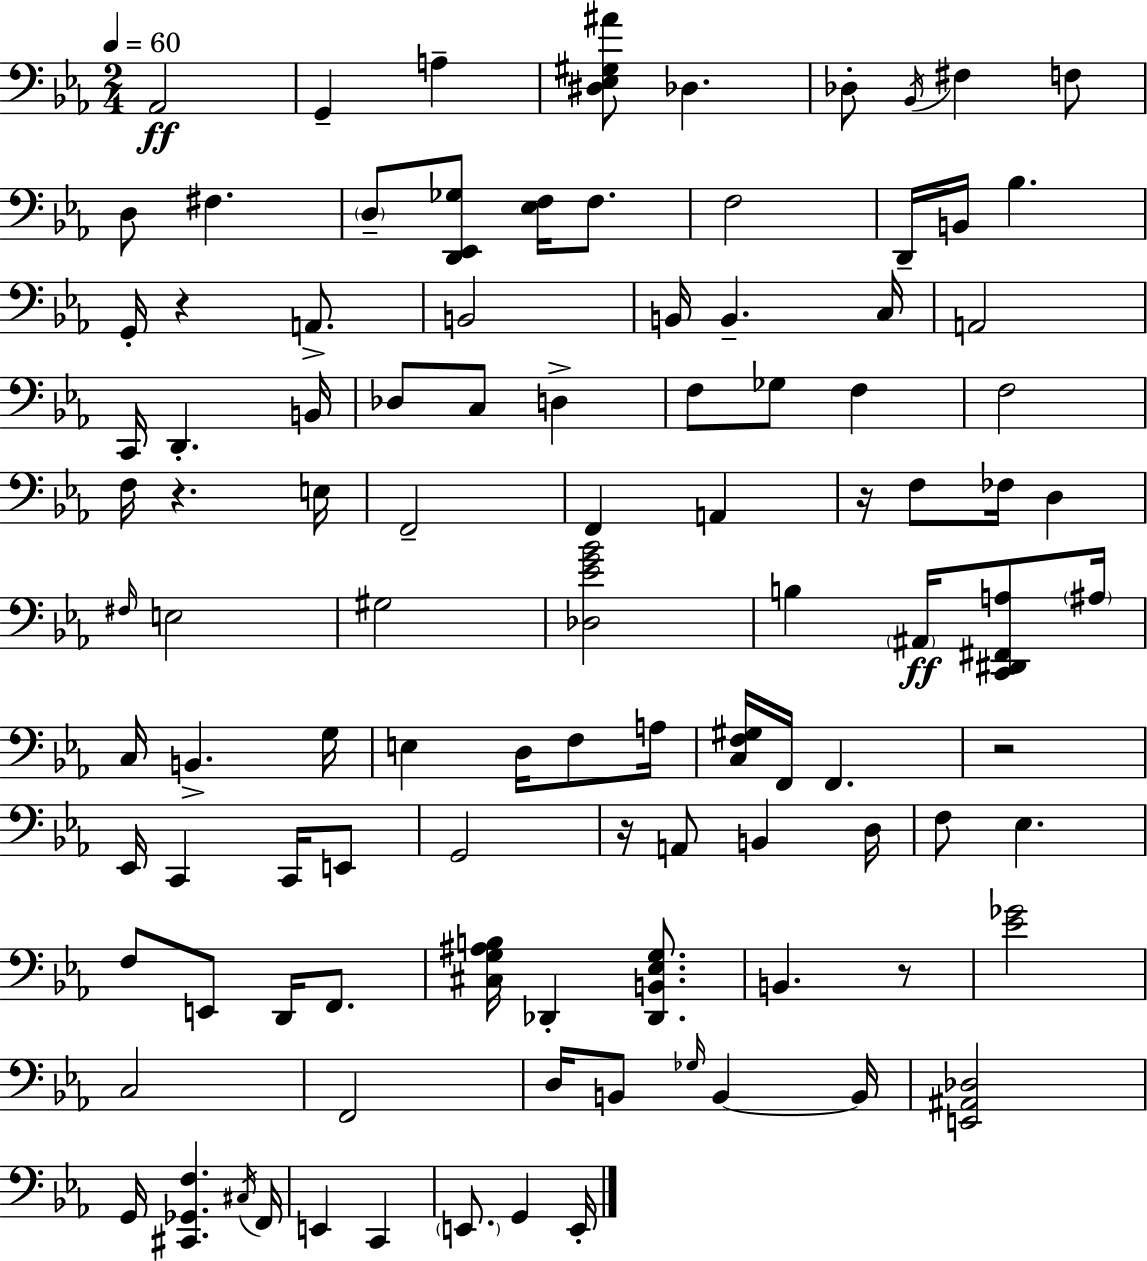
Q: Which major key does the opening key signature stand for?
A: Eb major